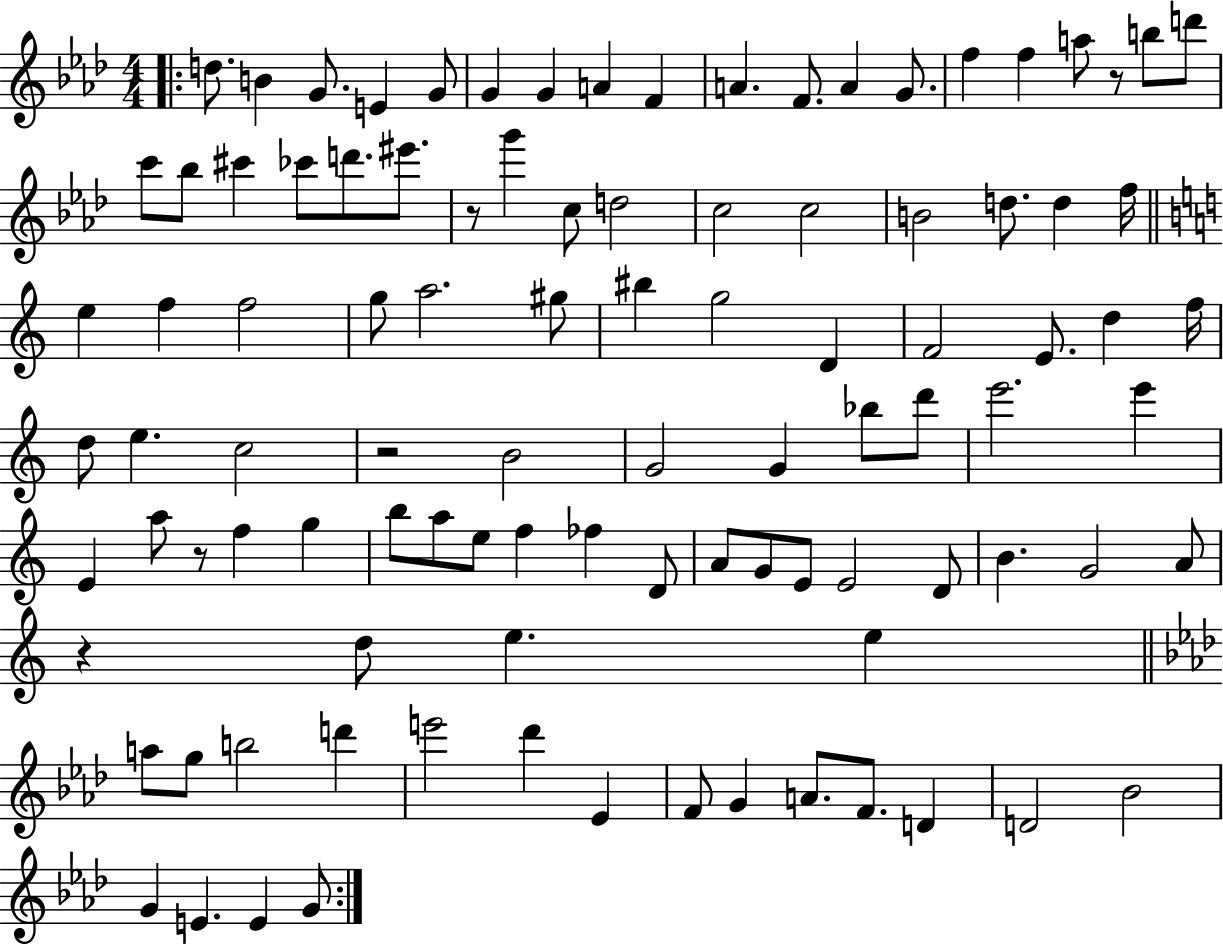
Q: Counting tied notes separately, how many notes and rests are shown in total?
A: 100